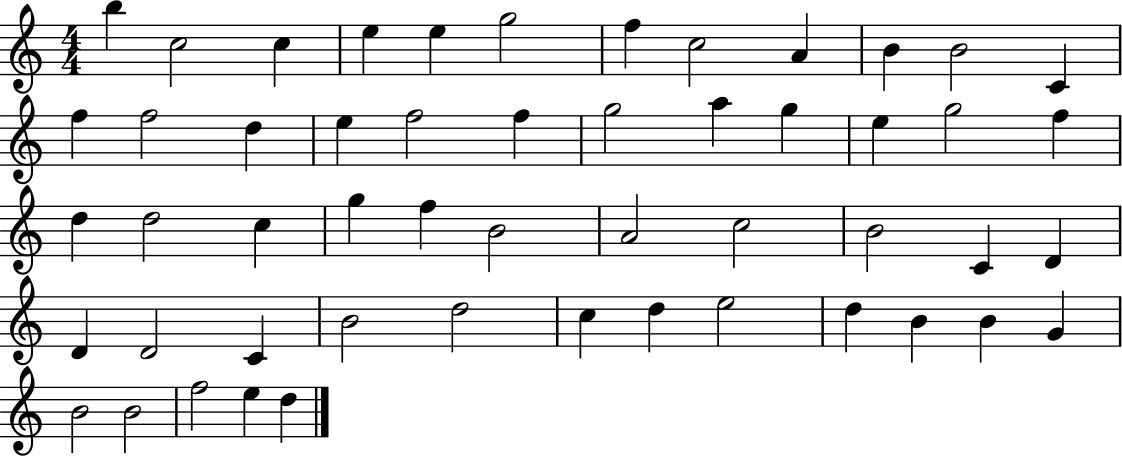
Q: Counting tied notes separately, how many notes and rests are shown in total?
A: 52